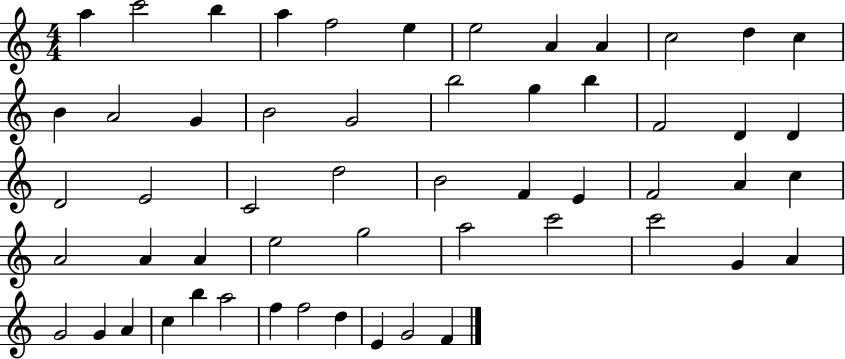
X:1
T:
M:4/4
L:1/8
K:C
a2 c'4 b2 | a2 f4 e2 | e4 A2 A2 | c4 d2 c2 |
B2 A4 G2 | B4 G4 | b4 g2 b2 | F4 D2 D2 |
D4 E4 | C4 d4 | B4 F2 E2 | F4 A2 c2 |
A4 A2 A2 | e4 g4 | a4 c'4 | c'4 G2 A2 |
G4 G2 A2 | c2 b2 a4 | f2 f4 d2 | E2 G4 F2 |]